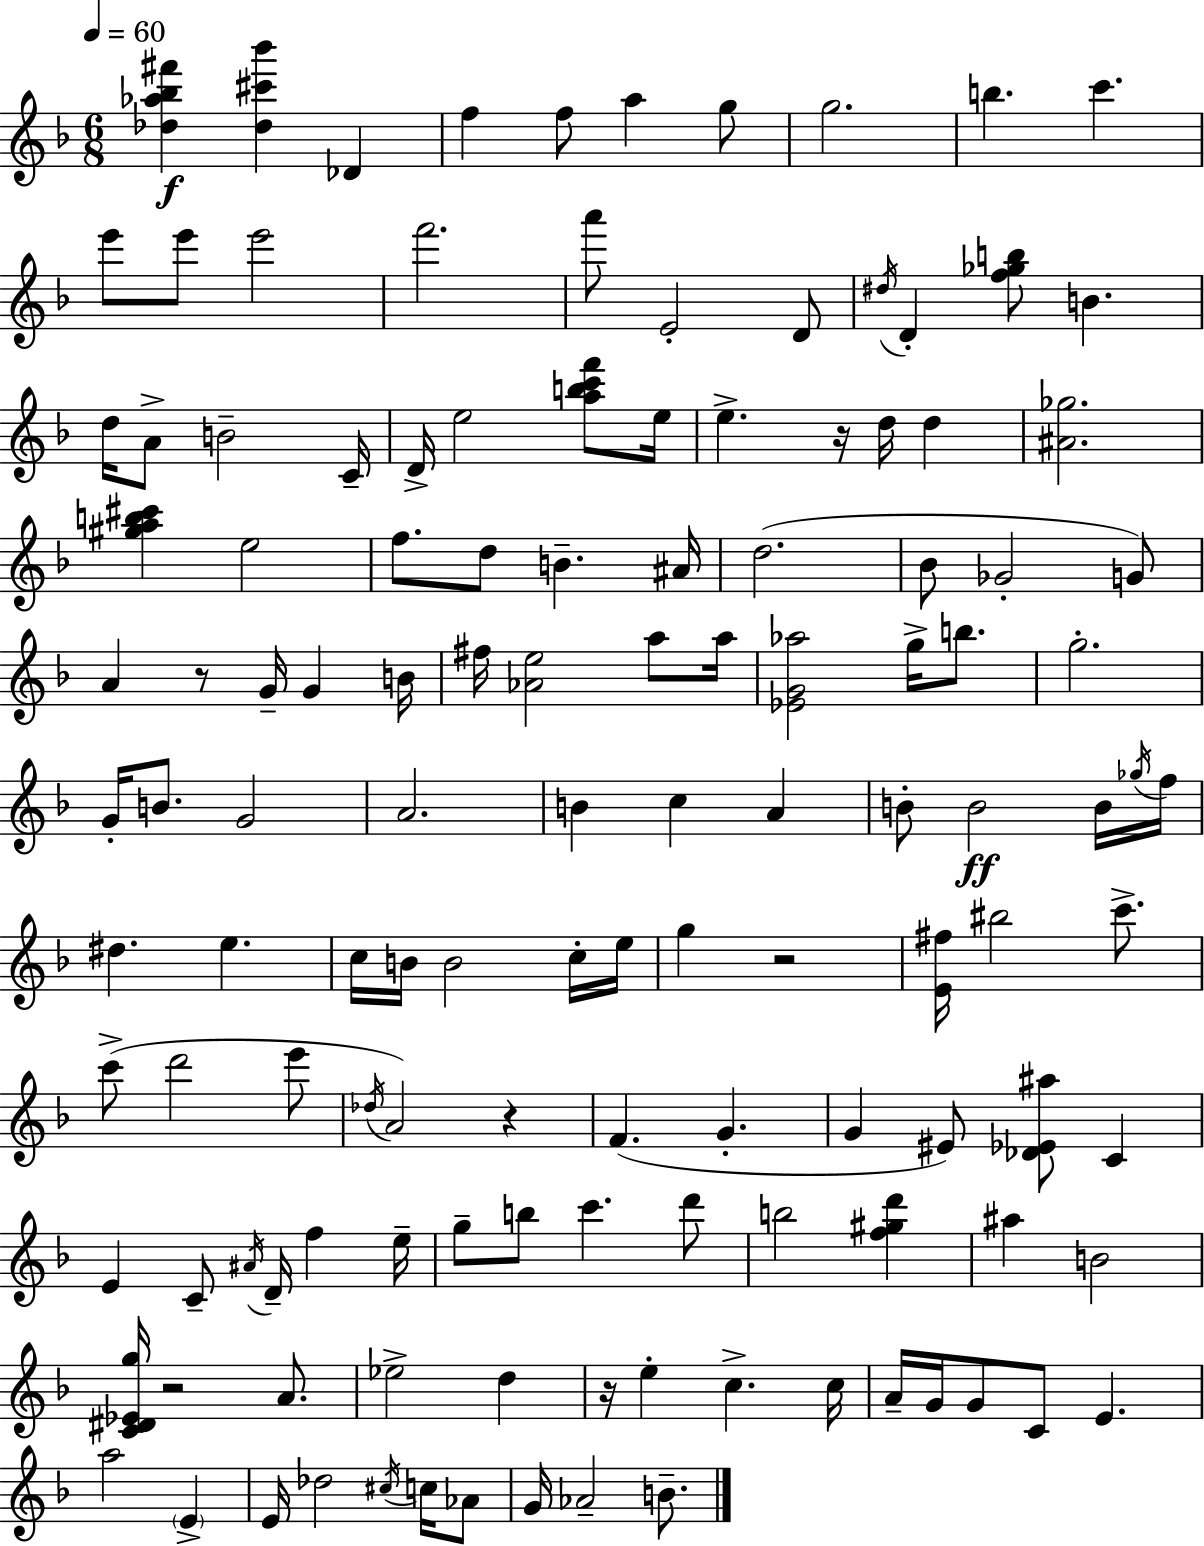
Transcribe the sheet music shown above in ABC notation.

X:1
T:
M:6/8
L:1/8
Q:1/4=60
K:F
!f![_d_ab^f']2 [_d^c'b']2 _D2 | f2 f a2 g | g6 | =b3 c'3 |
e' e' e'4 | f'6 | a' .E4 D | {/^d/2} .=D2 [f_g=b] =B3 |
d/2 !accent!A !tenuto!=B4 !tenuto!C/2 | !accent!D/2 e4 [a=bc'f'] e/2 | !accent!e3 z/2 d/2 d2 | [^A_g]6 |
[^ga=b^c']2 e4 | f3/2 d !tenuto!=B3 ^A/2 | (d6 | B ._G4 =G) |
A2 z !tenuto!G/2 G2 =B/2 | ^f/2 [_Ae]4 =a =a/2 | [_EG_a]4 !accent!g/2 =b3/2 | .g6 |
.G/2 =B3/2 G4 | A6 | =B2 c2 A2 | .=B !ff!=B4 =B/2 {/_g/2} f/2 |
^d3 e3 | c/2 =B/2 =B4 .c/2 e/2 | g2 z4 | [E^f]/2 ^b4 !accent!c'3/2 |
(!accent!c' d'4 e' | {/_d/2} A4) z2 | (F3 .G3 | G2 ^E) [_D_E^a] C2 |
E2 !tenuto!C {/^A/2} !tenuto!D/2 f2 !tenuto!e/2 | !tenuto!g =b c'3 d' | =b4 [f^gd']2 | ^a2 =B4 |
[C^D_Eg]/2 z4 A3/2 | !accent!_e4 d2 | z/2 .e2 !accent!c3 c/2 | !tenuto!A/2 G/2 G C E3 |
a4 !accent!E2 | E/2 _d4 {/^c/2} =c/2 _A | G/2 !tenuto!_A4 !tenuto!=B3/2 |]